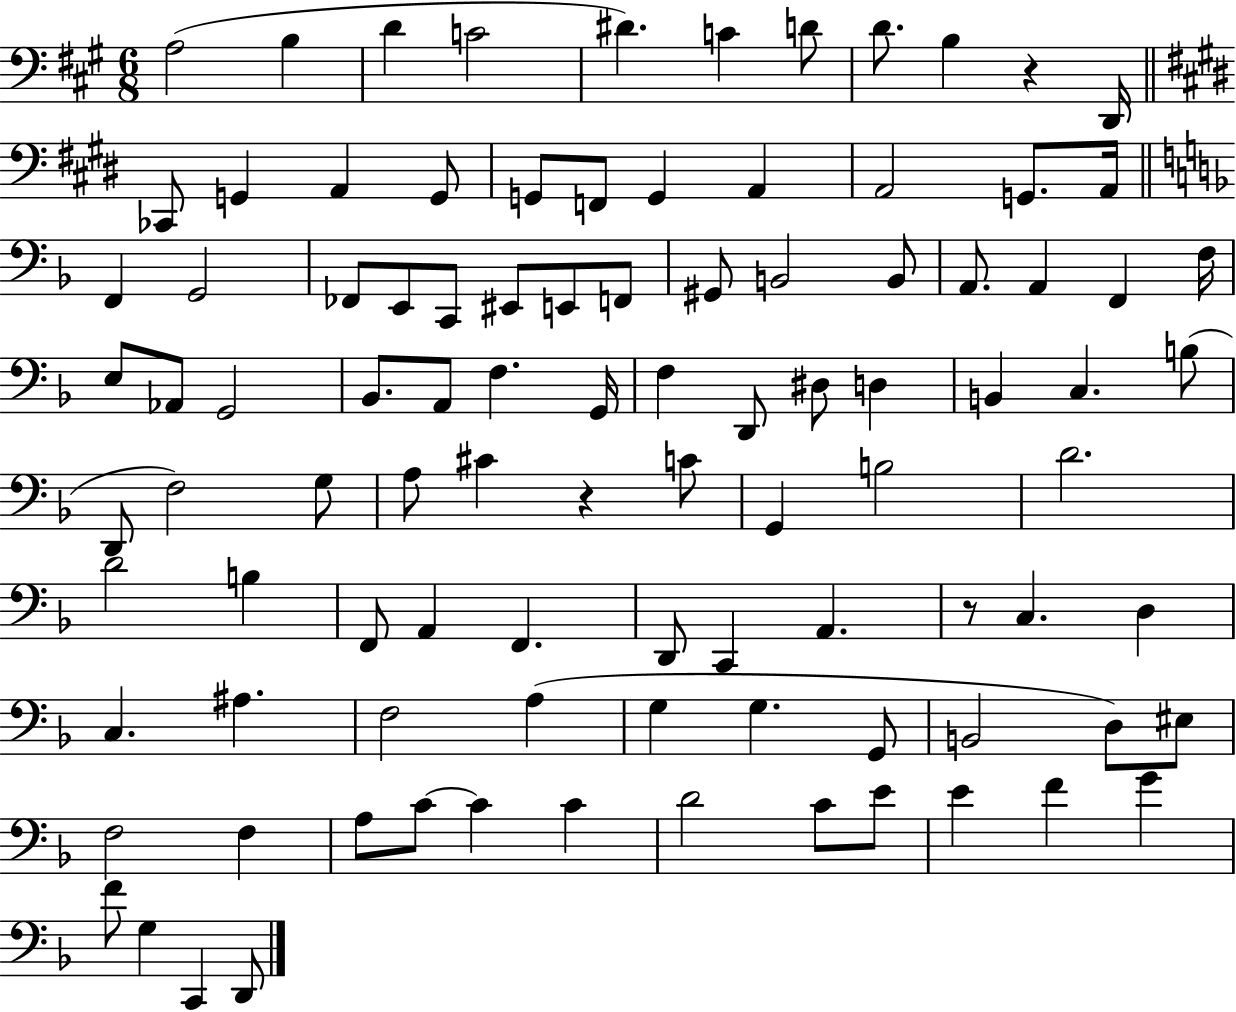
{
  \clef bass
  \numericTimeSignature
  \time 6/8
  \key a \major
  a2( b4 | d'4 c'2 | dis'4.) c'4 d'8 | d'8. b4 r4 d,16 | \break \bar "||" \break \key e \major ces,8 g,4 a,4 g,8 | g,8 f,8 g,4 a,4 | a,2 g,8. a,16 | \bar "||" \break \key f \major f,4 g,2 | fes,8 e,8 c,8 eis,8 e,8 f,8 | gis,8 b,2 b,8 | a,8. a,4 f,4 f16 | \break e8 aes,8 g,2 | bes,8. a,8 f4. g,16 | f4 d,8 dis8 d4 | b,4 c4. b8( | \break d,8 f2) g8 | a8 cis'4 r4 c'8 | g,4 b2 | d'2. | \break d'2 b4 | f,8 a,4 f,4. | d,8 c,4 a,4. | r8 c4. d4 | \break c4. ais4. | f2 a4( | g4 g4. g,8 | b,2 d8) eis8 | \break f2 f4 | a8 c'8~ c'4 c'4 | d'2 c'8 e'8 | e'4 f'4 g'4 | \break f'8 g4 c,4 d,8 | \bar "|."
}